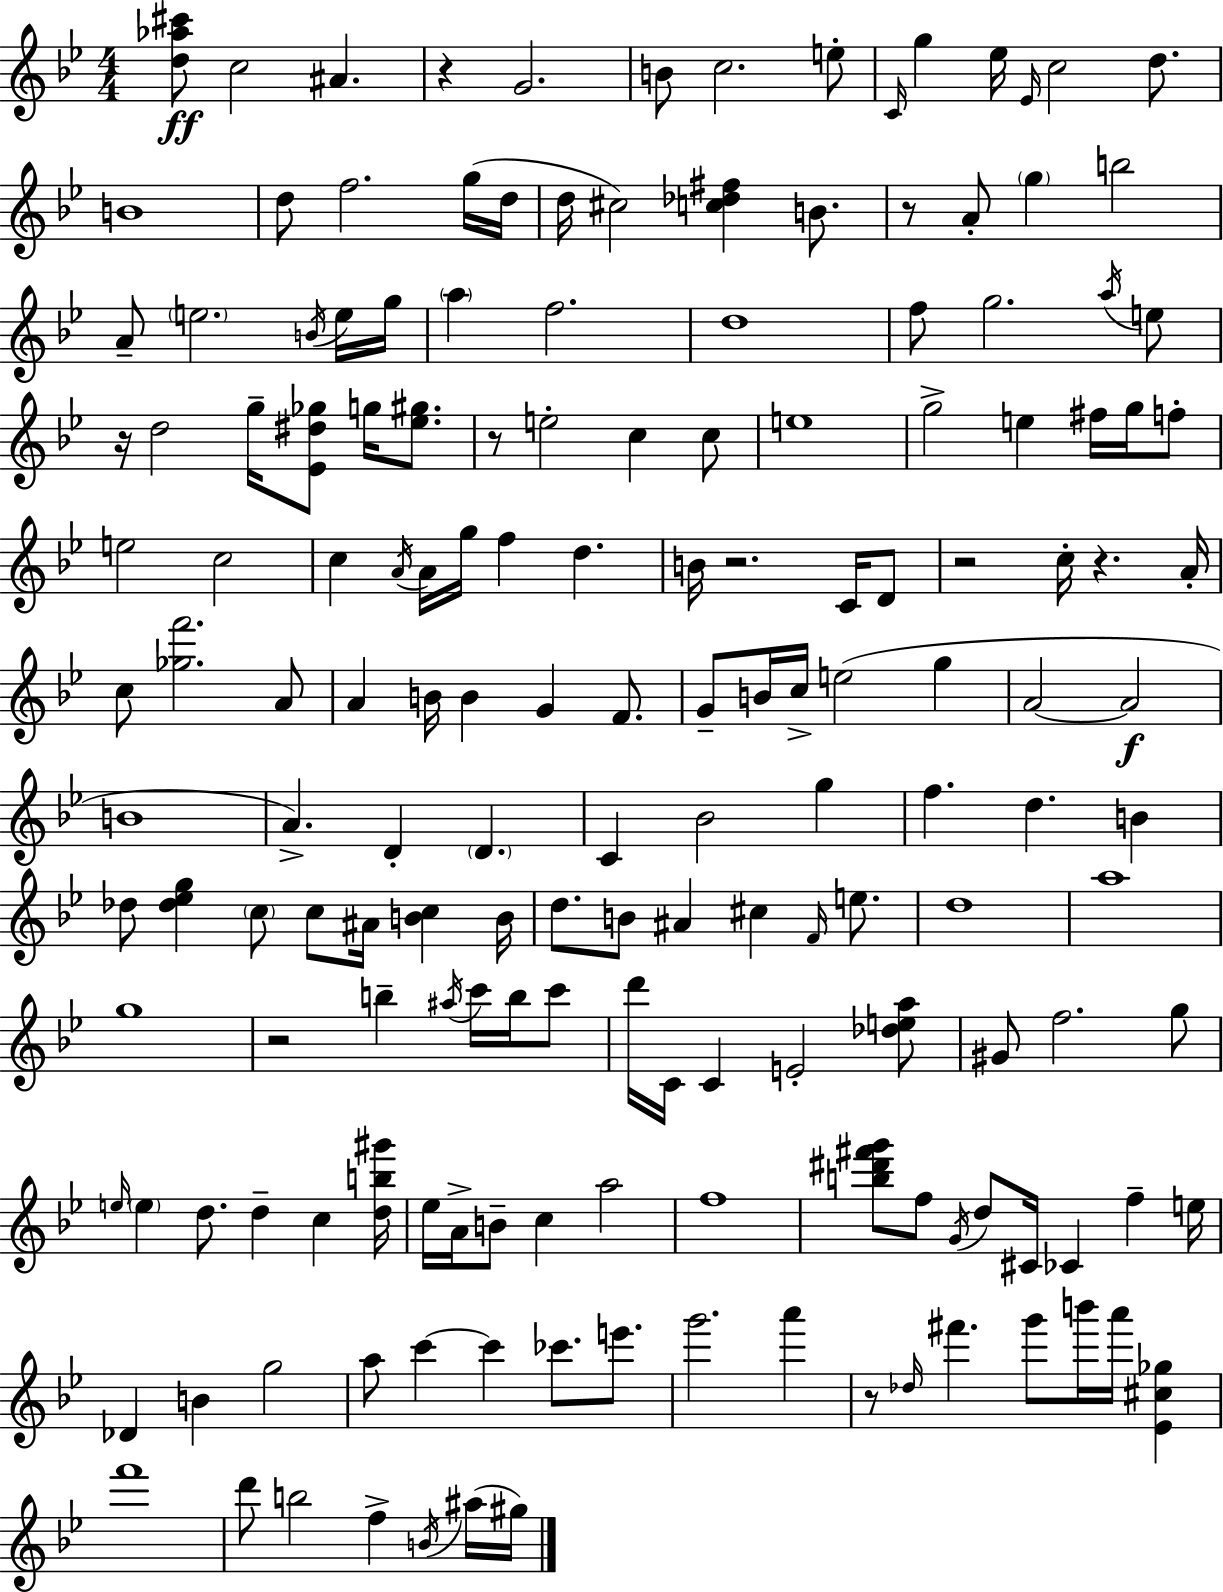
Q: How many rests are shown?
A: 9